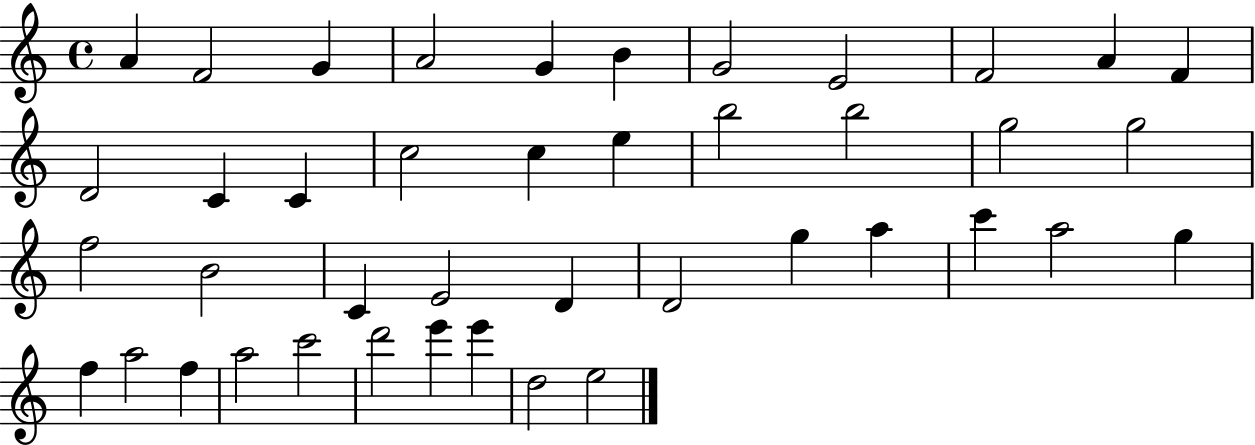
{
  \clef treble
  \time 4/4
  \defaultTimeSignature
  \key c \major
  a'4 f'2 g'4 | a'2 g'4 b'4 | g'2 e'2 | f'2 a'4 f'4 | \break d'2 c'4 c'4 | c''2 c''4 e''4 | b''2 b''2 | g''2 g''2 | \break f''2 b'2 | c'4 e'2 d'4 | d'2 g''4 a''4 | c'''4 a''2 g''4 | \break f''4 a''2 f''4 | a''2 c'''2 | d'''2 e'''4 e'''4 | d''2 e''2 | \break \bar "|."
}